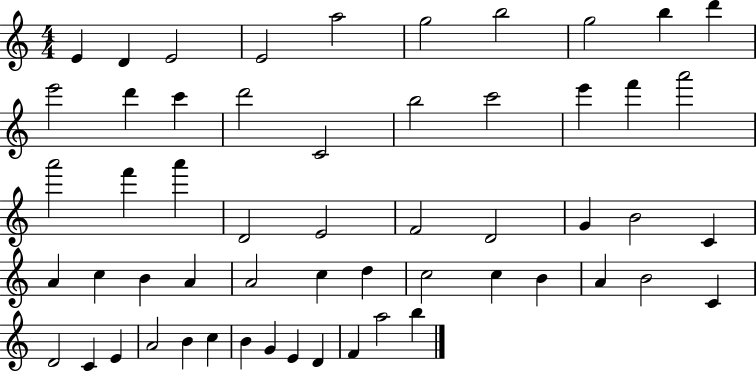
{
  \clef treble
  \numericTimeSignature
  \time 4/4
  \key c \major
  e'4 d'4 e'2 | e'2 a''2 | g''2 b''2 | g''2 b''4 d'''4 | \break e'''2 d'''4 c'''4 | d'''2 c'2 | b''2 c'''2 | e'''4 f'''4 a'''2 | \break a'''2 f'''4 a'''4 | d'2 e'2 | f'2 d'2 | g'4 b'2 c'4 | \break a'4 c''4 b'4 a'4 | a'2 c''4 d''4 | c''2 c''4 b'4 | a'4 b'2 c'4 | \break d'2 c'4 e'4 | a'2 b'4 c''4 | b'4 g'4 e'4 d'4 | f'4 a''2 b''4 | \break \bar "|."
}